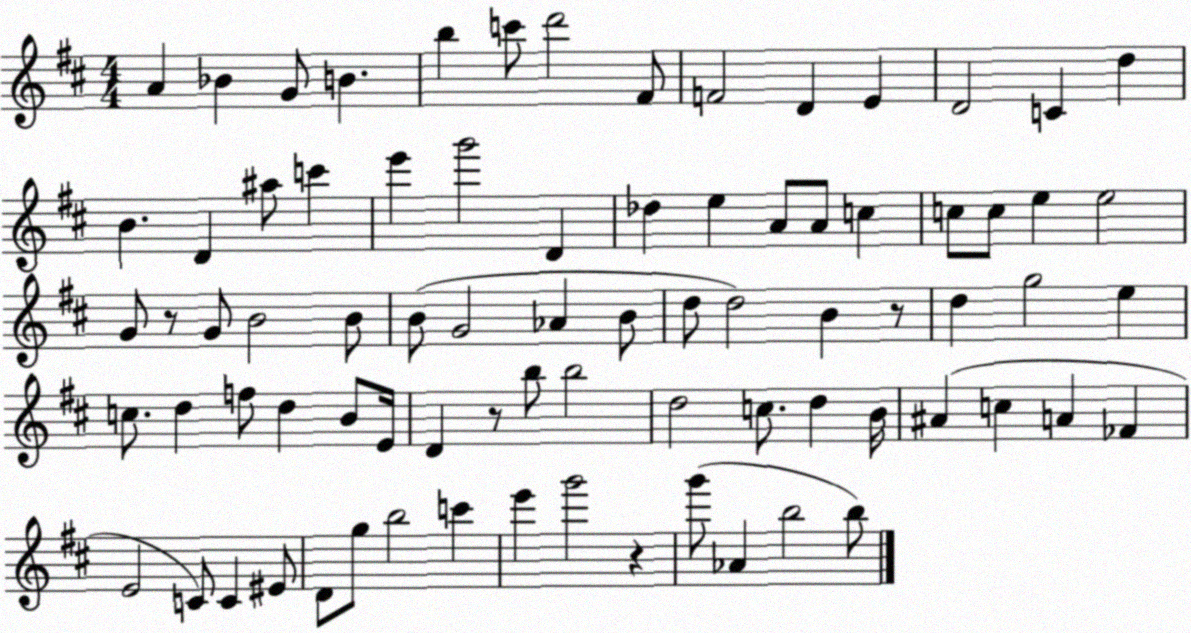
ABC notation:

X:1
T:
M:4/4
L:1/8
K:D
A2 _B2 G =B3 | b2 =c' d'4 F | =F4 D2 E2 | D4 =C2 d2 |
B3 D2 ^a =c'2 | e'2 g'4 D2 | _d2 e2 A A =c2 | =c =c e2 e4 |
G z G B4 B | (B G4 _A2 B | d d4) B2 z | d2 g4 e2 |
=c3/2 d2 =f d2 B E/2 | D2 z b b4 | d4 =c3/2 d2 B/2 | (^A2 =c2 =A2 _F2 |
E4 =C) =C2 ^E | D g b4 =c'2 | e'2 g'4 z2 | (g' _A2 b4 b) |]